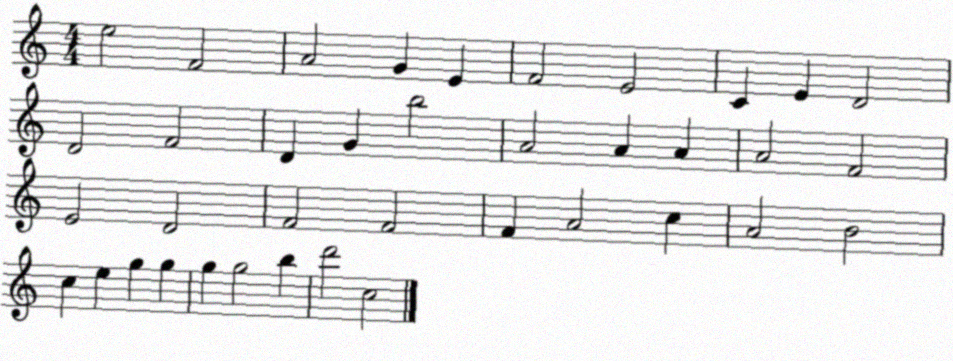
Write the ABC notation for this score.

X:1
T:
M:4/4
L:1/8
K:C
e4 F4 | A4 G2 E2 | F4 E4 | C2 E2 D4 |
D4 F4 | D2 G2 b4 | A4 A2 A2 | A4 F4 |
E4 D4 | F4 F4 | F2 A4 c2 | A4 B4 |
c2 e2 g2 g2 | g2 g4 b2 | d'4 c4 |]